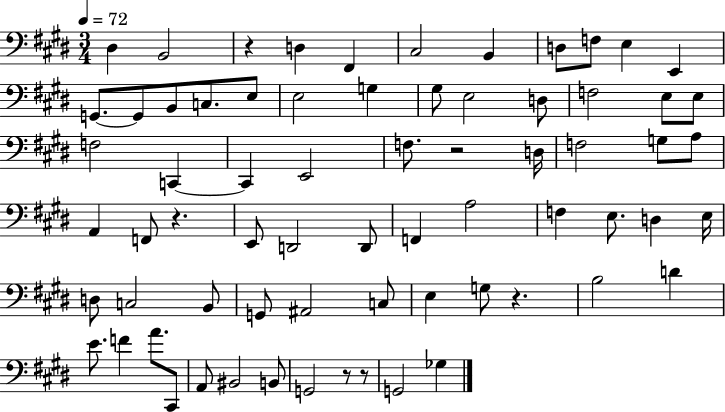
X:1
T:
M:3/4
L:1/8
Q:1/4=72
K:E clef=bass
D,2 B,,4 | z2 =D,2 F,,2 | C,4 B,,2 | =D, =F, E,2 E,,2 |
=G,,3/2- =G,, B,, =C,3/2 E, | E,4 =G,2 | G, E,4 =D, | =F,4 E, E, |
=F,4 =C,,2- | =C,,2 E,,4 | =F,3/2 z4 =D,/2 | =F,4 =G, A, |
A,,2 =F,, z3 | E,, =D,,4 =D,, | =F,,2 A,4 | =F,2 E,3/2 =D,2 E,/2 |
=D, =C,4 B,, | =G,, ^A,,4 =C, | E,2 =G, z3 | B,4 =D2 |
E3/2 =F2 A3/2 C,, | A,, ^B,,4 =B,, | =G,,4 z z | =G,,4 _G,2 |]